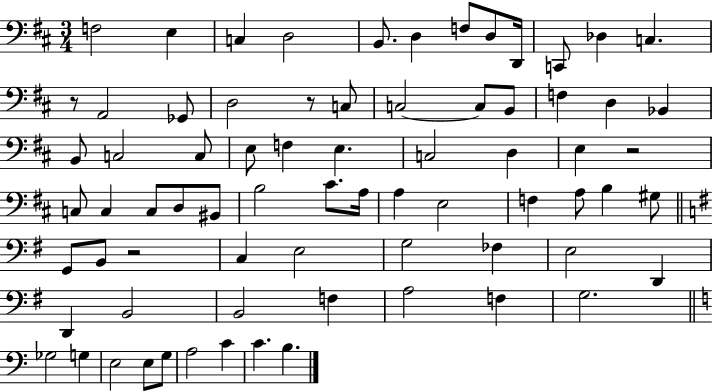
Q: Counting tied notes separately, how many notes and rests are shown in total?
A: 73